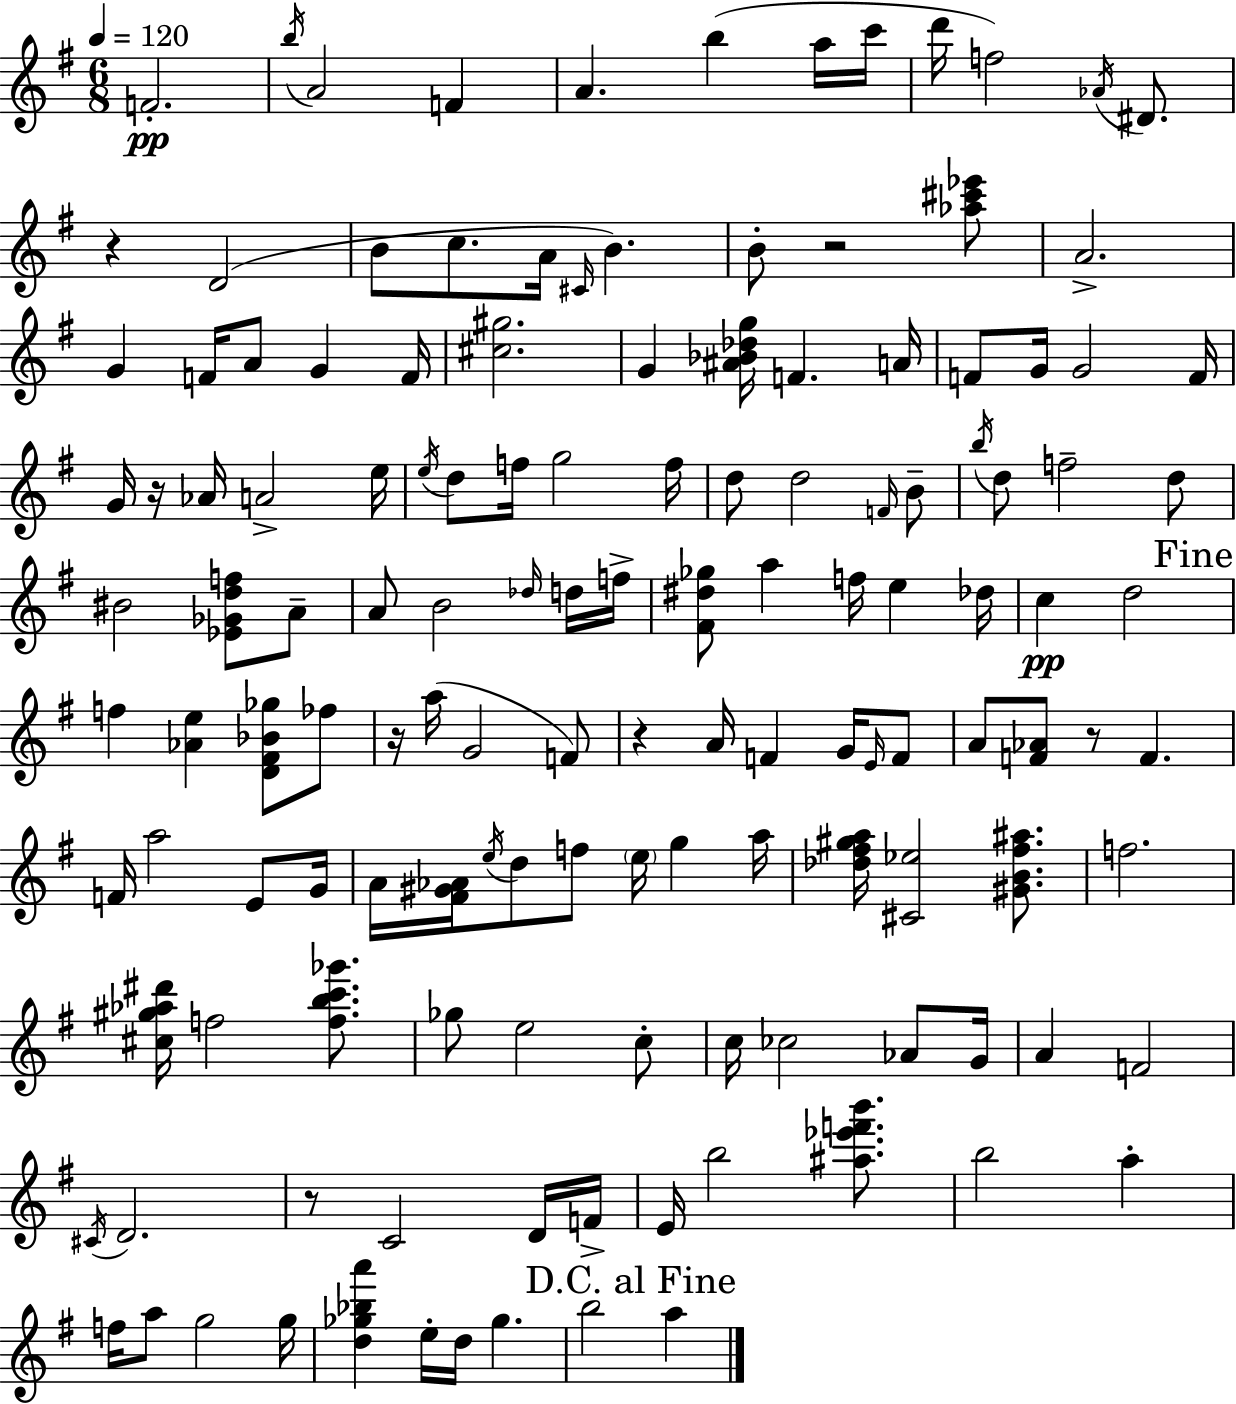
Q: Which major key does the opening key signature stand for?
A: G major